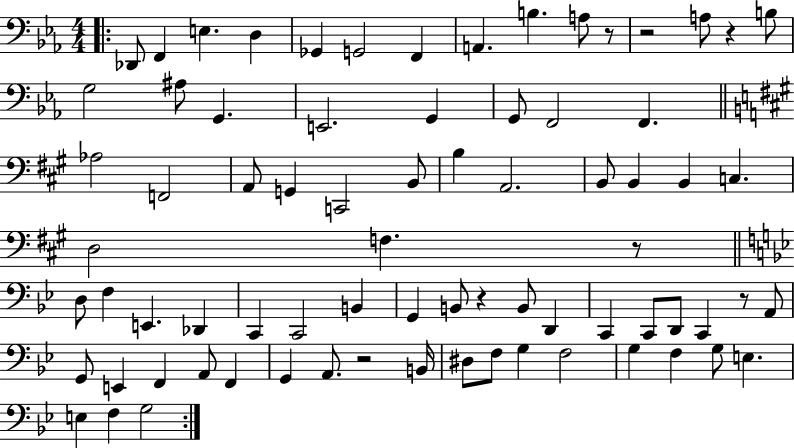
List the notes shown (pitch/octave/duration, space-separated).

Db2/e F2/q E3/q. D3/q Gb2/q G2/h F2/q A2/q. B3/q. A3/e R/e R/h A3/e R/q B3/e G3/h A#3/e G2/q. E2/h. G2/q G2/e F2/h F2/q. Ab3/h F2/h A2/e G2/q C2/h B2/e B3/q A2/h. B2/e B2/q B2/q C3/q. D3/h F3/q. R/e D3/e F3/q E2/q. Db2/q C2/q C2/h B2/q G2/q B2/e R/q B2/e D2/q C2/q C2/e D2/e C2/q R/e A2/e G2/e E2/q F2/q A2/e F2/q G2/q A2/e. R/h B2/s D#3/e F3/e G3/q F3/h G3/q F3/q G3/e E3/q. E3/q F3/q G3/h